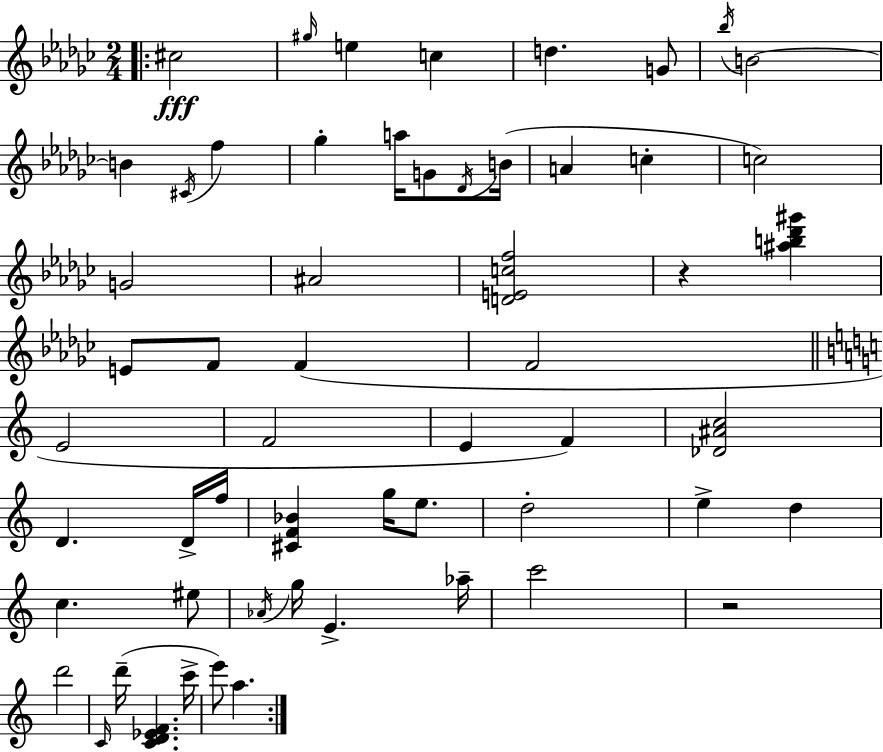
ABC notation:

X:1
T:
M:2/4
L:1/8
K:Ebm
|: !fff!^c4 | {^g/2} =e2 =c2 | =d3 =G | {/b/2} =B4- |
=B2 {/^C/2} f2 | .g2 =a/2 =G {/D/2} (=B/2 | =A2 .=c2 | =c4) |
=G4 | ^A4 | [=D=E=cf]4 | z2 [^a=bd'^g']2 |
=E F (F2 | F4 ||
K:C
E4 | F4 | E2 F2) | [_D^Ac]4 |
D3 !accent!D/2 f/2 | [^CF_B]2 g/2 e3/2 | .d4 | !accent!e2 d2 |
c3 ^e | {/_A/2} g/2 !accent!E3 !tenuto!_a/2 | c'4 | z4 |
d'4 | {C/2} (!tenuto!d'/2 [CD_EF]3 !accent!c'/2 | e') a3 :|